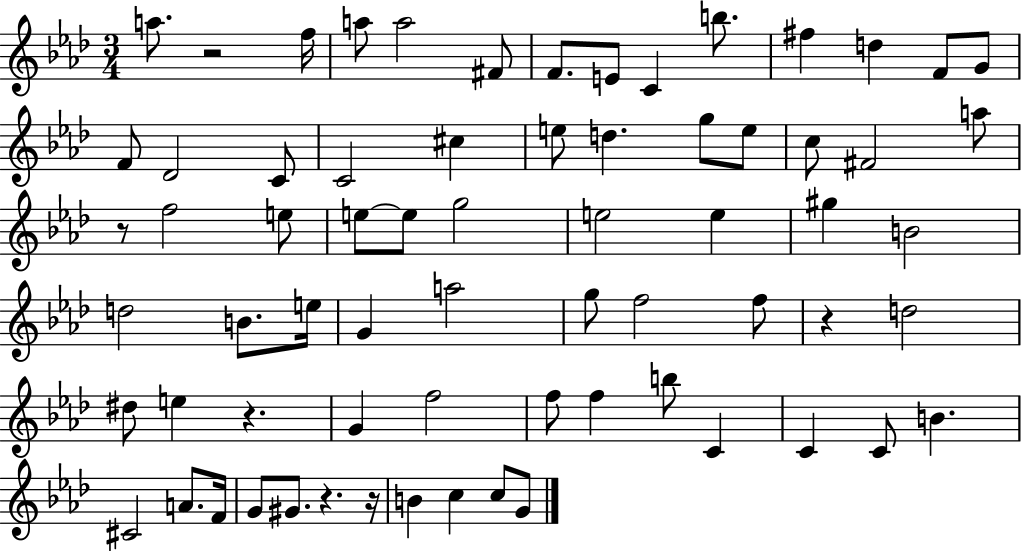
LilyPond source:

{
  \clef treble
  \numericTimeSignature
  \time 3/4
  \key aes \major
  a''8. r2 f''16 | a''8 a''2 fis'8 | f'8. e'8 c'4 b''8. | fis''4 d''4 f'8 g'8 | \break f'8 des'2 c'8 | c'2 cis''4 | e''8 d''4. g''8 e''8 | c''8 fis'2 a''8 | \break r8 f''2 e''8 | e''8~ e''8 g''2 | e''2 e''4 | gis''4 b'2 | \break d''2 b'8. e''16 | g'4 a''2 | g''8 f''2 f''8 | r4 d''2 | \break dis''8 e''4 r4. | g'4 f''2 | f''8 f''4 b''8 c'4 | c'4 c'8 b'4. | \break cis'2 a'8. f'16 | g'8 gis'8. r4. r16 | b'4 c''4 c''8 g'8 | \bar "|."
}